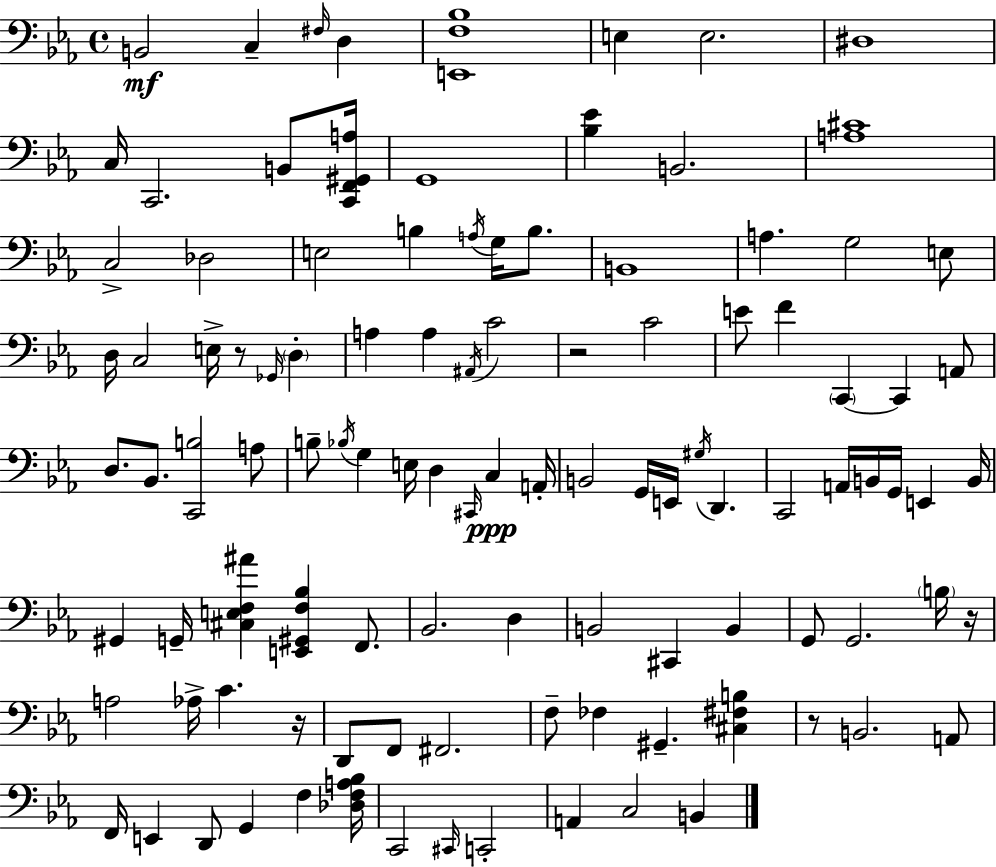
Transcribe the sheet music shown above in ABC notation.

X:1
T:
M:C
L:1/8
K:Eb clef=bass
!mf!=B,,4 !tenuto!C,2 {^F,/2} D,2 | [=E,,F,B,]8 | =E,2 =E,6 | ^D,8 |
C,/2 C,,6 =B,, [C,,F,,^G,,=A,]/2 | G,,8 | [B,E]2 =B,,6 | [=A,^C]8 |
!accent!C,4 _D,4 | =E,4 =B,2 {/=A,/2} G,/2 =B,3/2 | =B,,8 | =A,3 G,4 =E, |
D,/2 C,4 !accent!=E,/2 z {_G,,/2} .D,2 | =A,2 =A,2 {/^A,,/2} C4 | z4 C4 | =E F2 C,,2- C,,2 =A,, |
D,3/2 B,,3/2 [C,,=B,]4 =A, | !tenuto!=B, {/_B,/2} G,2 =E,/2 D,2 {^C,,/2} !ppp!=C,2 .=A,,/2 | =B,,4 G,,/2 =E,,/2 {/^G,/2} D,,3 | C,,4 =A,,/2 =B,,/2 G,,/2 =E,,2 =B,,/2 |
^G,,2 !tenuto!=G,,/2 [^C,=E,F,^A]2 [=E,,^G,,F,B,]2 F,,3/2 | B,,6 D,2 | =B,,4 ^C,,2 =B,,2 | G,, G,,6 =B,/2 z/2 |
=A,4 !accent!_A,/2 C3 z/2 | D,, F,, ^F,,6 | !tenuto!F, _F,2 !tenuto!^G,,3 [^C,^F,=B,]2 | z =B,,6 =A,, |
F,,/2 =E,,2 D,, G,,2 F,2 [_D,F,=A,B,]/2 | C,,4 {^C,,/2} .=C,,4 | =A,,2 C,4 =B,,2 |]